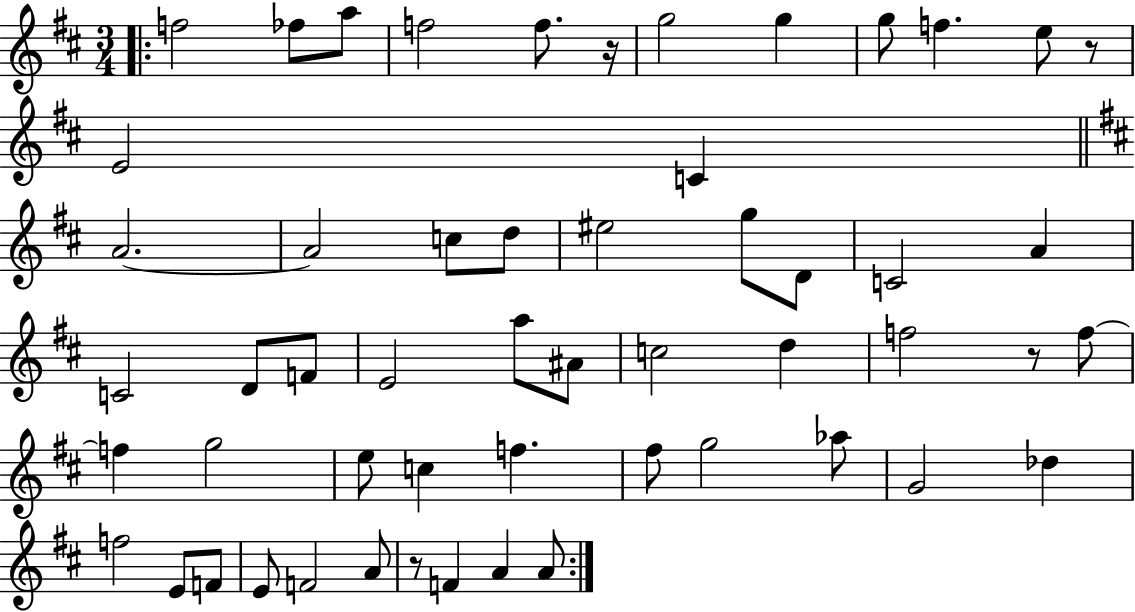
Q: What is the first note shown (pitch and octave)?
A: F5